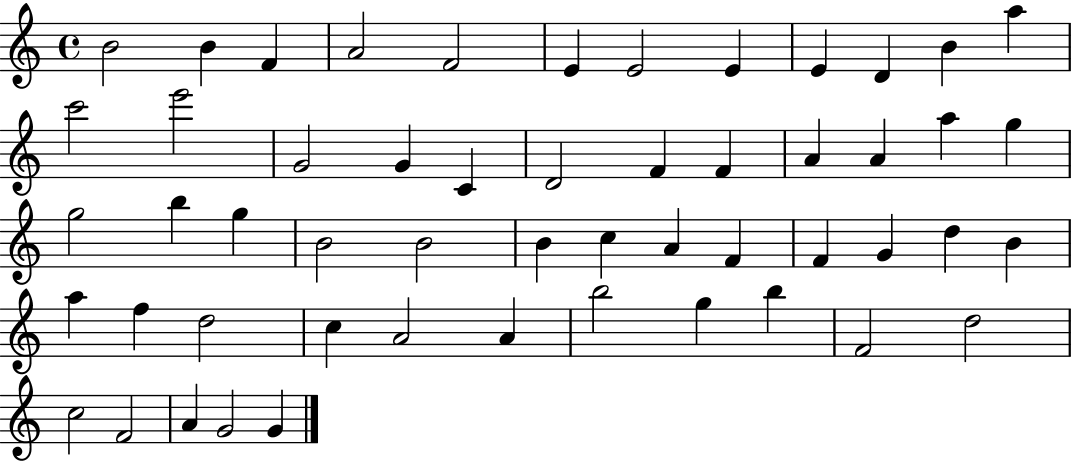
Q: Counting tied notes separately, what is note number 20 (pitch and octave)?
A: F4